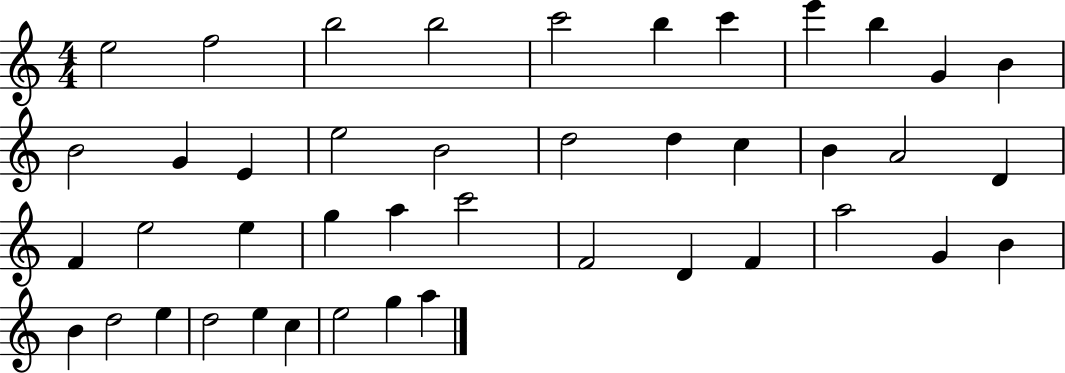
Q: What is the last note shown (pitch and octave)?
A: A5